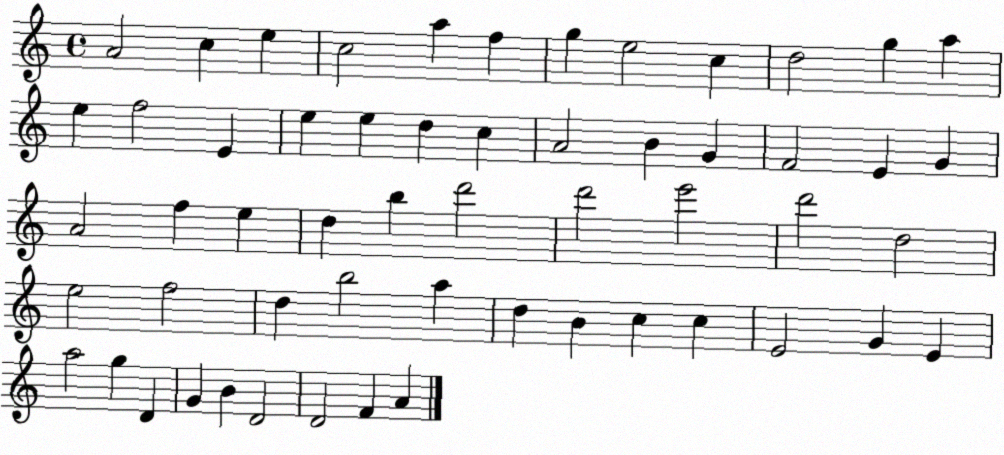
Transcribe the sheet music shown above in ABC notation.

X:1
T:
M:C
L:1/8
K:C
A4 c2 e2 | c4 a2 f2 | g2 e4 c2 | d4 g2 a2 |
e2 f4 E2 | e2 e2 d2 c2 | A4 B2 G2 | F4 E2 G2 |
A4 f2 e2 | d2 b2 d'4 | d'4 e'4 | d'4 d4 |
e4 f4 | d2 b4 a2 | d2 B2 c2 c2 | E4 G2 E2 |
a4 g2 D2 | G2 B2 D4 | D4 F2 A2 |]